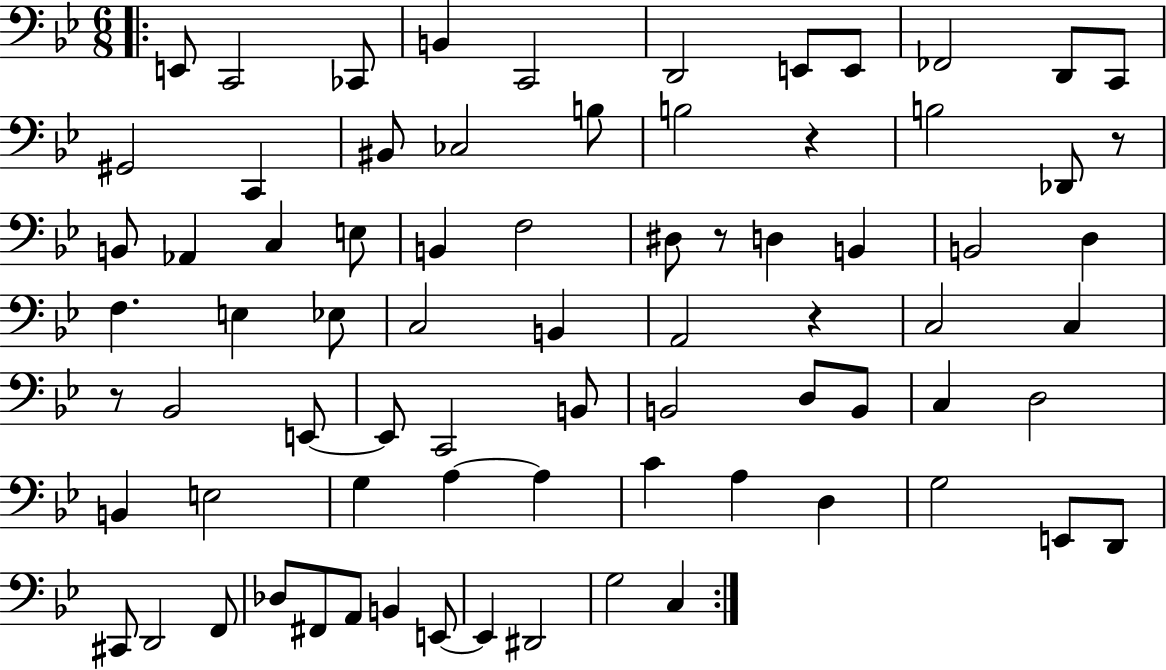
{
  \clef bass
  \numericTimeSignature
  \time 6/8
  \key bes \major
  \repeat volta 2 { \bar ".|:" e,8 c,2 ces,8 | b,4 c,2 | d,2 e,8 e,8 | fes,2 d,8 c,8 | \break gis,2 c,4 | bis,8 ces2 b8 | b2 r4 | b2 des,8 r8 | \break b,8 aes,4 c4 e8 | b,4 f2 | dis8 r8 d4 b,4 | b,2 d4 | \break f4. e4 ees8 | c2 b,4 | a,2 r4 | c2 c4 | \break r8 bes,2 e,8~ | e,8 c,2 b,8 | b,2 d8 b,8 | c4 d2 | \break b,4 e2 | g4 a4~ a4 | c'4 a4 d4 | g2 e,8 d,8 | \break cis,8 d,2 f,8 | des8 fis,8 a,8 b,4 e,8~ | e,4 dis,2 | g2 c4 | \break }
}